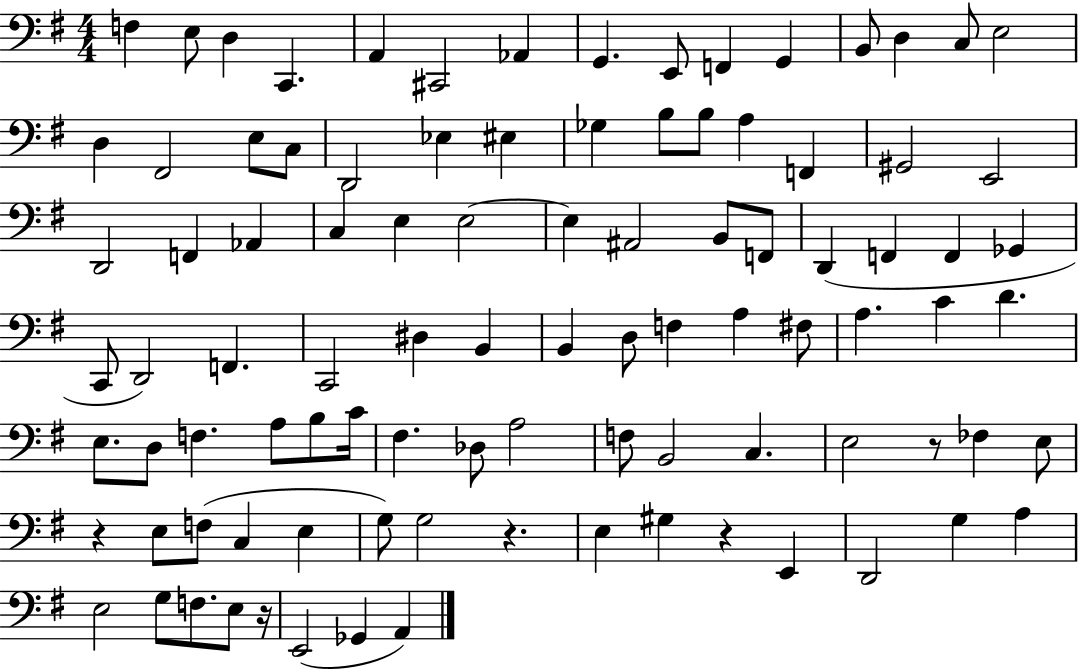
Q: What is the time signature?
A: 4/4